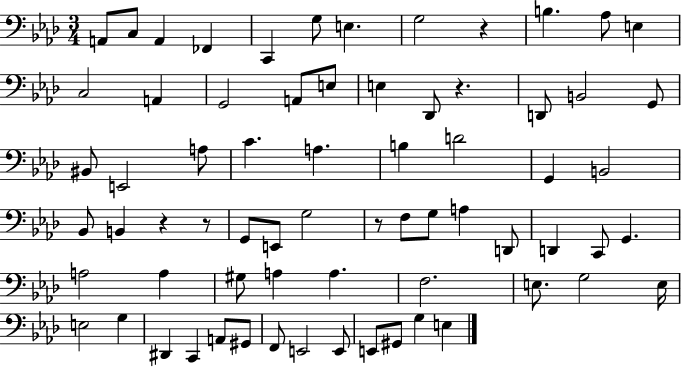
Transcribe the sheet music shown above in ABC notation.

X:1
T:
M:3/4
L:1/8
K:Ab clef=bass
=A,, C, =A,,2 _F,,2 | C,,2 G, =E,3 | G,4 z2 | =B,3 A, =E,2 |
C,4 =A,,2 | G,,4 =A,, =E, | =E,2 D,, z3 | =D,, =B,,4 G,, |
^B,, =E,,4 =A, | C3 =A,3 | =B,2 =D4 | G,,2 =B,,4 |
B,, =B,,2 z2 z | G,, =E,, G,4 | z F, G, =A,2 =D,, | =D,,2 C,, G,,3 |
=A,4 =A,2 | ^G, =A,2 =A,3 | F,6 | =E,3/2 G,4 =E,/2 |
=E,4 G,2 | ^D,,2 C,,2 =A,, ^G,, | F,, =E,,4 =E,, | =E,, ^G,, =G,2 =E,2 |]